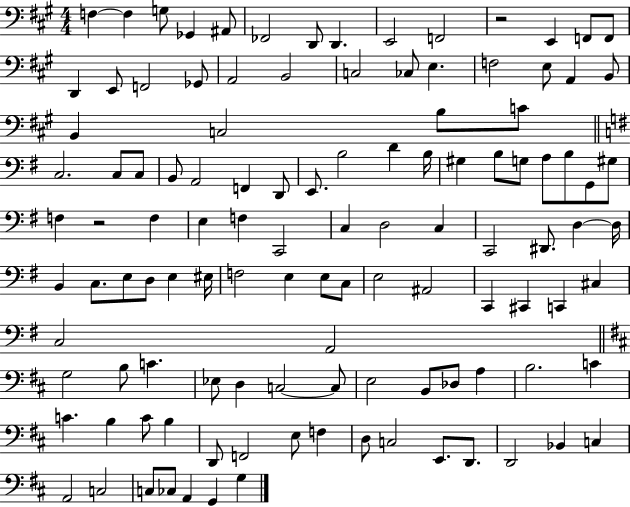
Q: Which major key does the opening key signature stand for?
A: A major